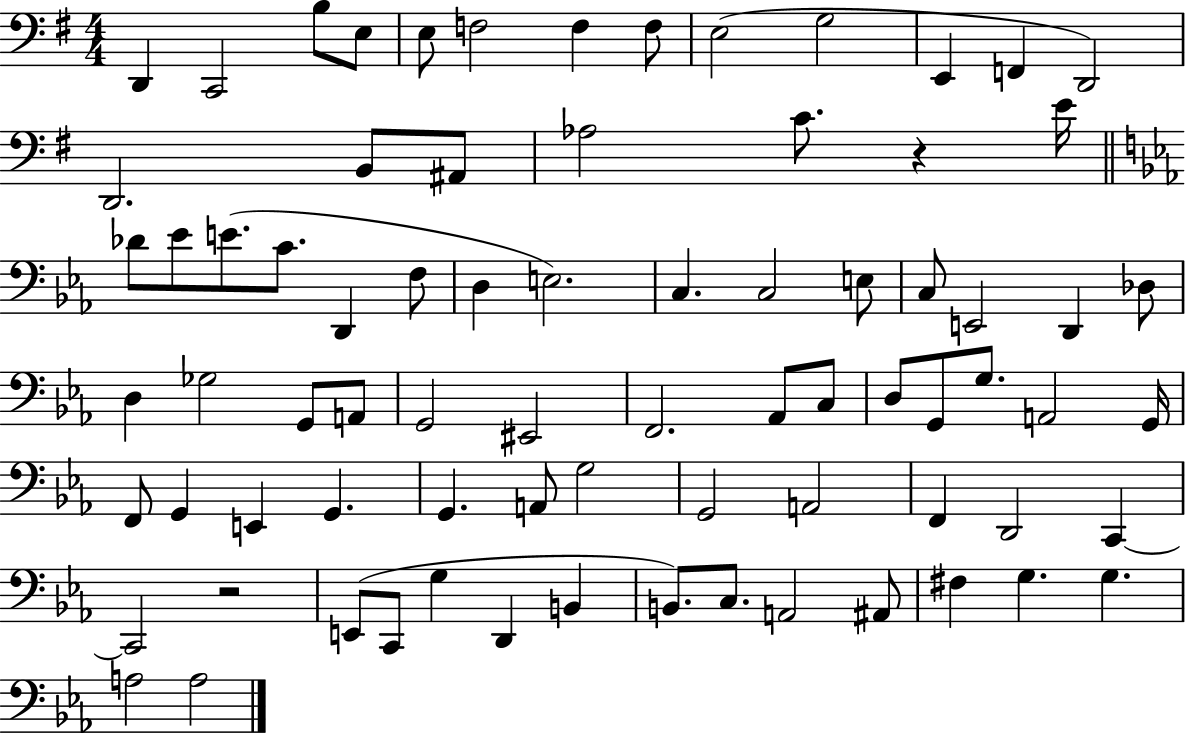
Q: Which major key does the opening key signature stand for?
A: G major